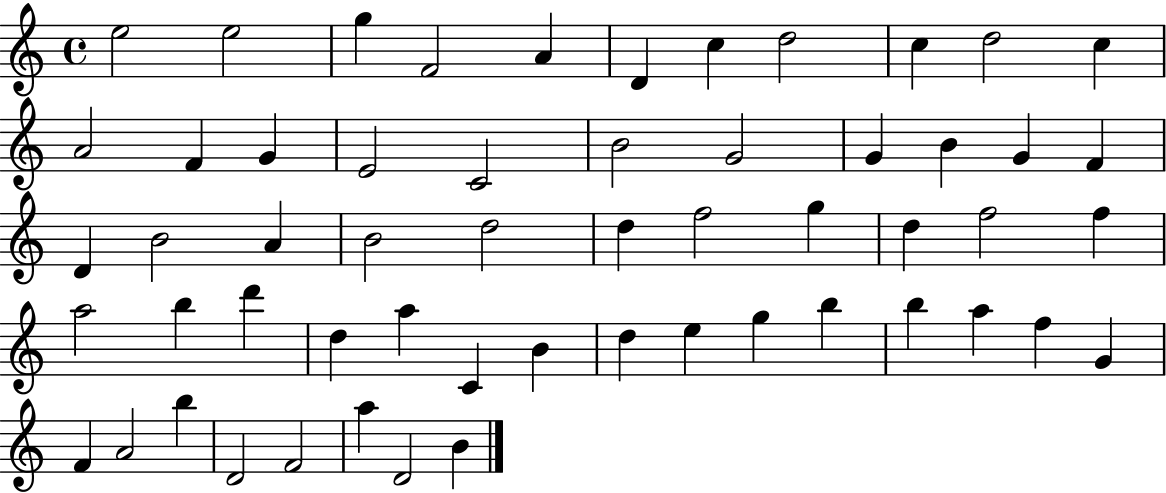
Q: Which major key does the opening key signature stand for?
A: C major